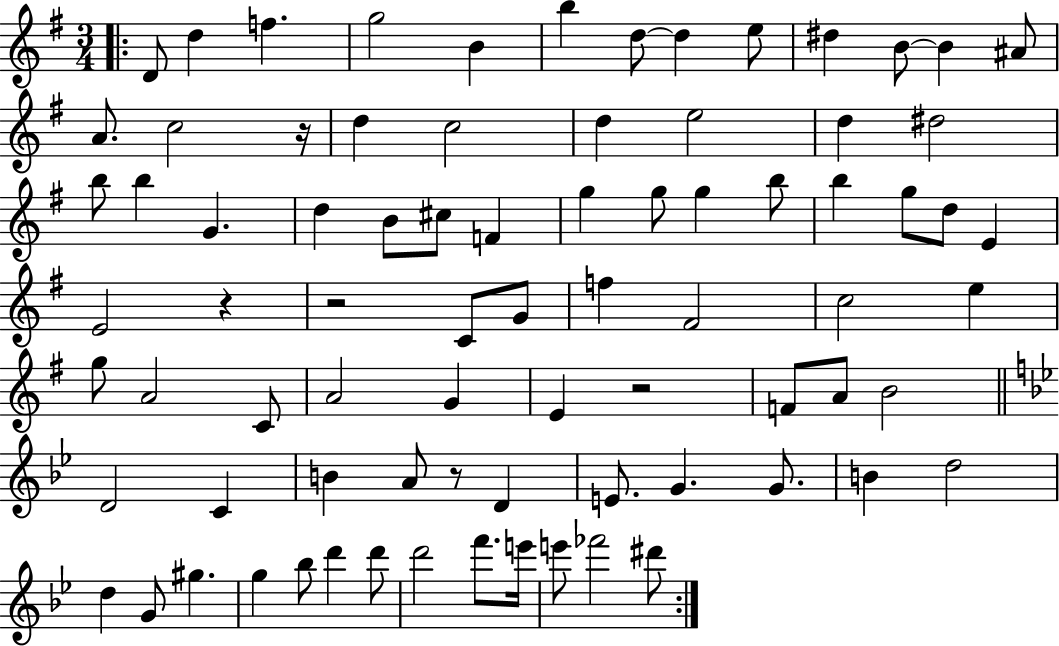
X:1
T:
M:3/4
L:1/8
K:G
|: D d2 =f3 | g4 B2 | b2 d- d2 e | ^d2 B- B2 ^A |
A3/2 c4 z/2 | d2 c4 | d2 e4 | d2 ^d4 |
b b2 G3 | d2 B ^c =F2 | g2 g g2 b | b2 g d E2 |
E4 z2 | z4 C G | =f2 ^F4 | c4 e2 |
g A4 C | A4 G2 | E2 z4 | =F A B4 ||
K:Gm
D4 C2 | =B2 A z D2 | =E3/2 G3 G3/2 | =B2 d4 |
d2 G ^g3 | g2 b d'2 d' | d'4 f'3/2 =e'/2 | =e' _f'4 ^d' :|